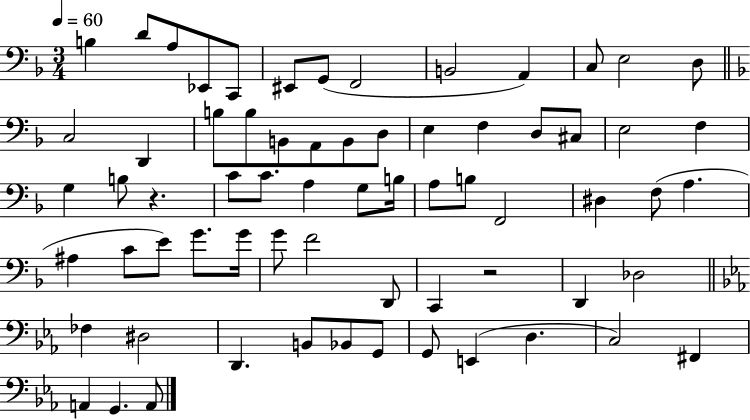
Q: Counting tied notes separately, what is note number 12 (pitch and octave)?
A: E3